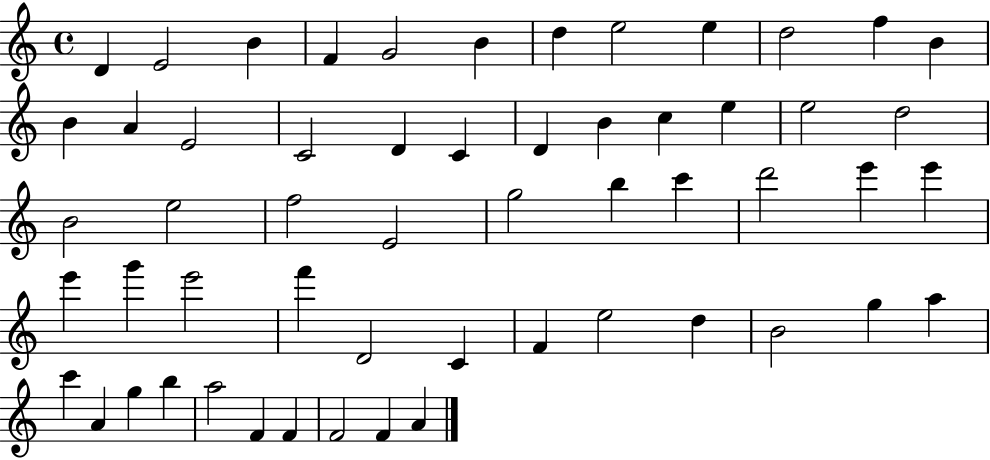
{
  \clef treble
  \time 4/4
  \defaultTimeSignature
  \key c \major
  d'4 e'2 b'4 | f'4 g'2 b'4 | d''4 e''2 e''4 | d''2 f''4 b'4 | \break b'4 a'4 e'2 | c'2 d'4 c'4 | d'4 b'4 c''4 e''4 | e''2 d''2 | \break b'2 e''2 | f''2 e'2 | g''2 b''4 c'''4 | d'''2 e'''4 e'''4 | \break e'''4 g'''4 e'''2 | f'''4 d'2 c'4 | f'4 e''2 d''4 | b'2 g''4 a''4 | \break c'''4 a'4 g''4 b''4 | a''2 f'4 f'4 | f'2 f'4 a'4 | \bar "|."
}